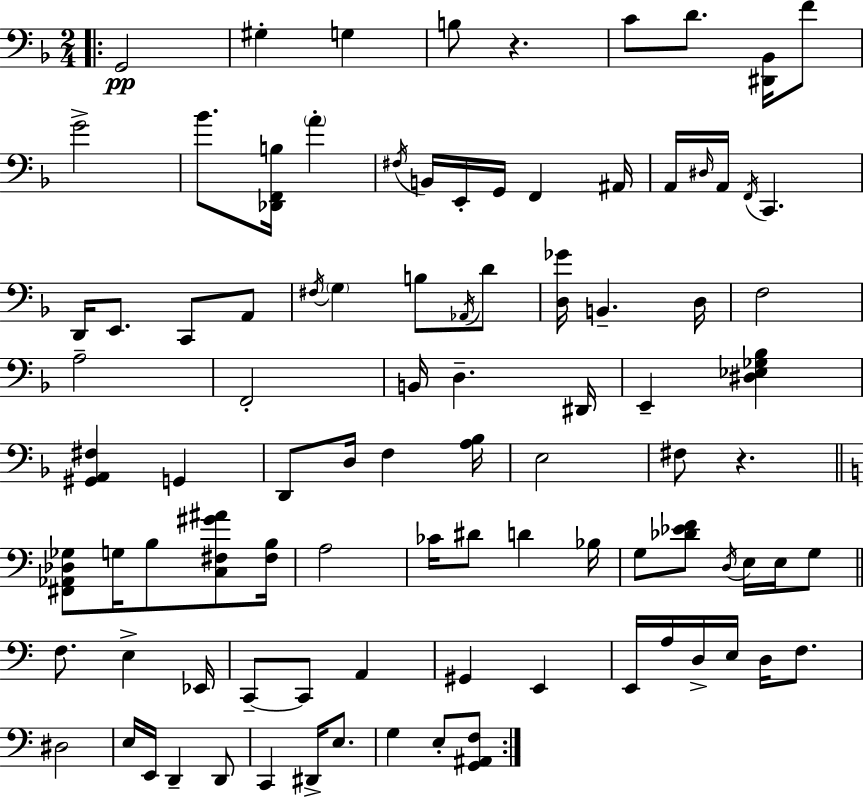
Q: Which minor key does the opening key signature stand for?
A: D minor